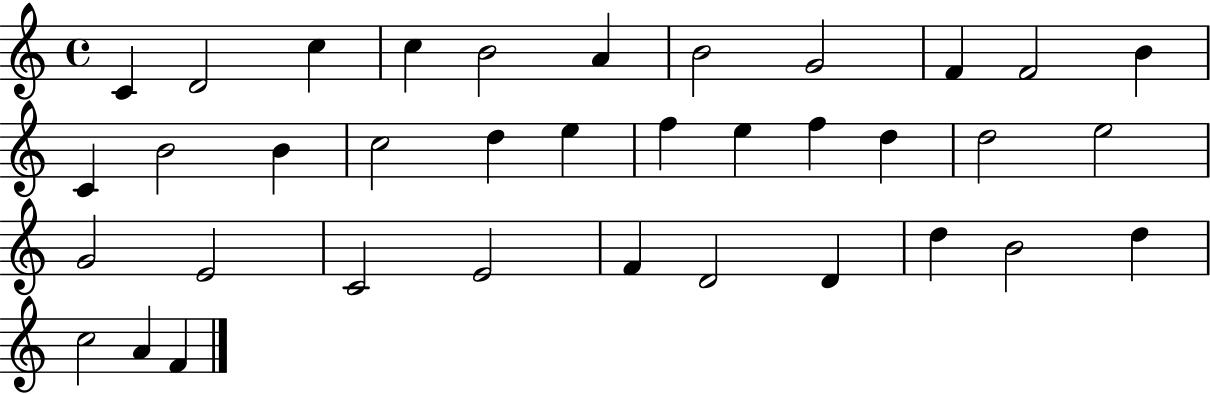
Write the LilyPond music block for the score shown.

{
  \clef treble
  \time 4/4
  \defaultTimeSignature
  \key c \major
  c'4 d'2 c''4 | c''4 b'2 a'4 | b'2 g'2 | f'4 f'2 b'4 | \break c'4 b'2 b'4 | c''2 d''4 e''4 | f''4 e''4 f''4 d''4 | d''2 e''2 | \break g'2 e'2 | c'2 e'2 | f'4 d'2 d'4 | d''4 b'2 d''4 | \break c''2 a'4 f'4 | \bar "|."
}